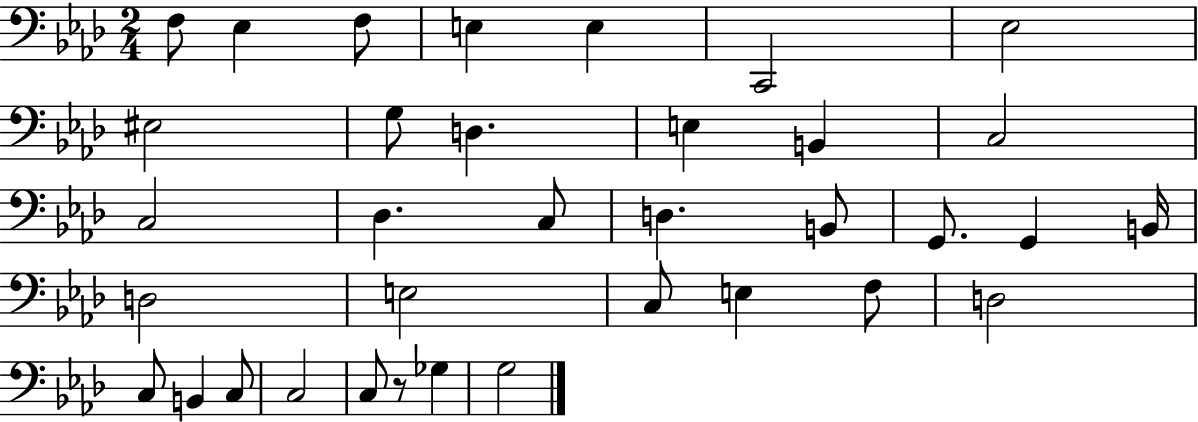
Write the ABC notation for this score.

X:1
T:
M:2/4
L:1/8
K:Ab clef=bass
F, E,2 F, | =E,2 =E,2 | C,,4 | E,4 |
^E,4 | G, =D,3 | =E,2 =B,,2 | C,4 |
C,4 | D,3 C, | =D,3 =B,, | G,,3/2 G,,2 =B,,/2 |
=D,4 | =E,4 | C, =E,2 F, | =D,4 |
C, =B,,2 C, | C,4 | C, z _G,2 | G,4 |]